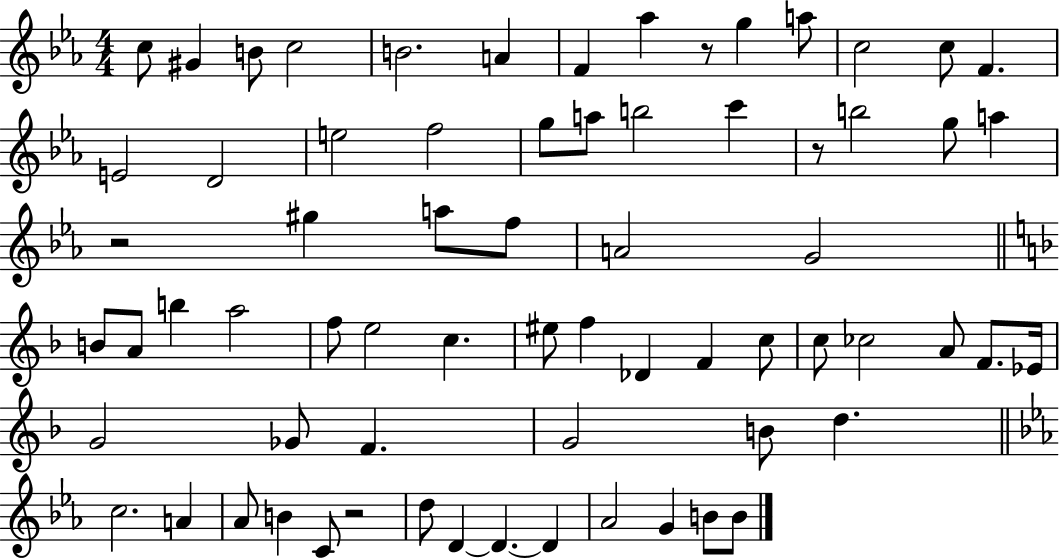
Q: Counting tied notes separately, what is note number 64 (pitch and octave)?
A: B4